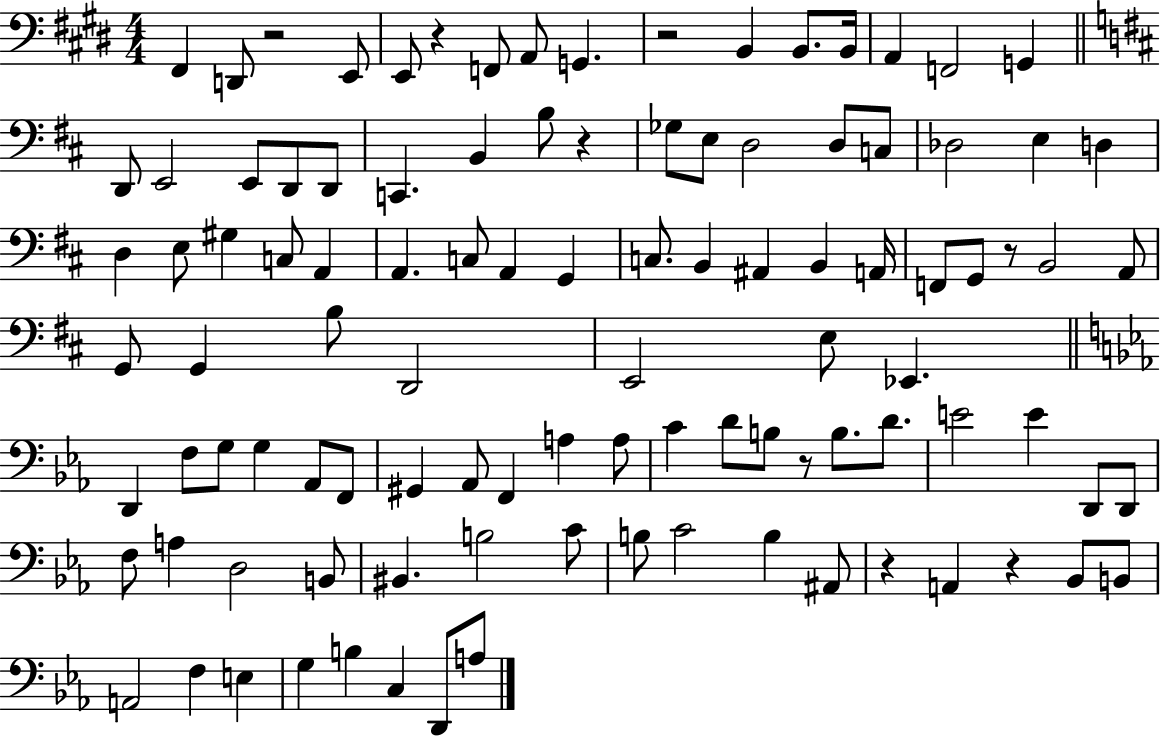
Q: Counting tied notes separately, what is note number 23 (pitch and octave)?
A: E3